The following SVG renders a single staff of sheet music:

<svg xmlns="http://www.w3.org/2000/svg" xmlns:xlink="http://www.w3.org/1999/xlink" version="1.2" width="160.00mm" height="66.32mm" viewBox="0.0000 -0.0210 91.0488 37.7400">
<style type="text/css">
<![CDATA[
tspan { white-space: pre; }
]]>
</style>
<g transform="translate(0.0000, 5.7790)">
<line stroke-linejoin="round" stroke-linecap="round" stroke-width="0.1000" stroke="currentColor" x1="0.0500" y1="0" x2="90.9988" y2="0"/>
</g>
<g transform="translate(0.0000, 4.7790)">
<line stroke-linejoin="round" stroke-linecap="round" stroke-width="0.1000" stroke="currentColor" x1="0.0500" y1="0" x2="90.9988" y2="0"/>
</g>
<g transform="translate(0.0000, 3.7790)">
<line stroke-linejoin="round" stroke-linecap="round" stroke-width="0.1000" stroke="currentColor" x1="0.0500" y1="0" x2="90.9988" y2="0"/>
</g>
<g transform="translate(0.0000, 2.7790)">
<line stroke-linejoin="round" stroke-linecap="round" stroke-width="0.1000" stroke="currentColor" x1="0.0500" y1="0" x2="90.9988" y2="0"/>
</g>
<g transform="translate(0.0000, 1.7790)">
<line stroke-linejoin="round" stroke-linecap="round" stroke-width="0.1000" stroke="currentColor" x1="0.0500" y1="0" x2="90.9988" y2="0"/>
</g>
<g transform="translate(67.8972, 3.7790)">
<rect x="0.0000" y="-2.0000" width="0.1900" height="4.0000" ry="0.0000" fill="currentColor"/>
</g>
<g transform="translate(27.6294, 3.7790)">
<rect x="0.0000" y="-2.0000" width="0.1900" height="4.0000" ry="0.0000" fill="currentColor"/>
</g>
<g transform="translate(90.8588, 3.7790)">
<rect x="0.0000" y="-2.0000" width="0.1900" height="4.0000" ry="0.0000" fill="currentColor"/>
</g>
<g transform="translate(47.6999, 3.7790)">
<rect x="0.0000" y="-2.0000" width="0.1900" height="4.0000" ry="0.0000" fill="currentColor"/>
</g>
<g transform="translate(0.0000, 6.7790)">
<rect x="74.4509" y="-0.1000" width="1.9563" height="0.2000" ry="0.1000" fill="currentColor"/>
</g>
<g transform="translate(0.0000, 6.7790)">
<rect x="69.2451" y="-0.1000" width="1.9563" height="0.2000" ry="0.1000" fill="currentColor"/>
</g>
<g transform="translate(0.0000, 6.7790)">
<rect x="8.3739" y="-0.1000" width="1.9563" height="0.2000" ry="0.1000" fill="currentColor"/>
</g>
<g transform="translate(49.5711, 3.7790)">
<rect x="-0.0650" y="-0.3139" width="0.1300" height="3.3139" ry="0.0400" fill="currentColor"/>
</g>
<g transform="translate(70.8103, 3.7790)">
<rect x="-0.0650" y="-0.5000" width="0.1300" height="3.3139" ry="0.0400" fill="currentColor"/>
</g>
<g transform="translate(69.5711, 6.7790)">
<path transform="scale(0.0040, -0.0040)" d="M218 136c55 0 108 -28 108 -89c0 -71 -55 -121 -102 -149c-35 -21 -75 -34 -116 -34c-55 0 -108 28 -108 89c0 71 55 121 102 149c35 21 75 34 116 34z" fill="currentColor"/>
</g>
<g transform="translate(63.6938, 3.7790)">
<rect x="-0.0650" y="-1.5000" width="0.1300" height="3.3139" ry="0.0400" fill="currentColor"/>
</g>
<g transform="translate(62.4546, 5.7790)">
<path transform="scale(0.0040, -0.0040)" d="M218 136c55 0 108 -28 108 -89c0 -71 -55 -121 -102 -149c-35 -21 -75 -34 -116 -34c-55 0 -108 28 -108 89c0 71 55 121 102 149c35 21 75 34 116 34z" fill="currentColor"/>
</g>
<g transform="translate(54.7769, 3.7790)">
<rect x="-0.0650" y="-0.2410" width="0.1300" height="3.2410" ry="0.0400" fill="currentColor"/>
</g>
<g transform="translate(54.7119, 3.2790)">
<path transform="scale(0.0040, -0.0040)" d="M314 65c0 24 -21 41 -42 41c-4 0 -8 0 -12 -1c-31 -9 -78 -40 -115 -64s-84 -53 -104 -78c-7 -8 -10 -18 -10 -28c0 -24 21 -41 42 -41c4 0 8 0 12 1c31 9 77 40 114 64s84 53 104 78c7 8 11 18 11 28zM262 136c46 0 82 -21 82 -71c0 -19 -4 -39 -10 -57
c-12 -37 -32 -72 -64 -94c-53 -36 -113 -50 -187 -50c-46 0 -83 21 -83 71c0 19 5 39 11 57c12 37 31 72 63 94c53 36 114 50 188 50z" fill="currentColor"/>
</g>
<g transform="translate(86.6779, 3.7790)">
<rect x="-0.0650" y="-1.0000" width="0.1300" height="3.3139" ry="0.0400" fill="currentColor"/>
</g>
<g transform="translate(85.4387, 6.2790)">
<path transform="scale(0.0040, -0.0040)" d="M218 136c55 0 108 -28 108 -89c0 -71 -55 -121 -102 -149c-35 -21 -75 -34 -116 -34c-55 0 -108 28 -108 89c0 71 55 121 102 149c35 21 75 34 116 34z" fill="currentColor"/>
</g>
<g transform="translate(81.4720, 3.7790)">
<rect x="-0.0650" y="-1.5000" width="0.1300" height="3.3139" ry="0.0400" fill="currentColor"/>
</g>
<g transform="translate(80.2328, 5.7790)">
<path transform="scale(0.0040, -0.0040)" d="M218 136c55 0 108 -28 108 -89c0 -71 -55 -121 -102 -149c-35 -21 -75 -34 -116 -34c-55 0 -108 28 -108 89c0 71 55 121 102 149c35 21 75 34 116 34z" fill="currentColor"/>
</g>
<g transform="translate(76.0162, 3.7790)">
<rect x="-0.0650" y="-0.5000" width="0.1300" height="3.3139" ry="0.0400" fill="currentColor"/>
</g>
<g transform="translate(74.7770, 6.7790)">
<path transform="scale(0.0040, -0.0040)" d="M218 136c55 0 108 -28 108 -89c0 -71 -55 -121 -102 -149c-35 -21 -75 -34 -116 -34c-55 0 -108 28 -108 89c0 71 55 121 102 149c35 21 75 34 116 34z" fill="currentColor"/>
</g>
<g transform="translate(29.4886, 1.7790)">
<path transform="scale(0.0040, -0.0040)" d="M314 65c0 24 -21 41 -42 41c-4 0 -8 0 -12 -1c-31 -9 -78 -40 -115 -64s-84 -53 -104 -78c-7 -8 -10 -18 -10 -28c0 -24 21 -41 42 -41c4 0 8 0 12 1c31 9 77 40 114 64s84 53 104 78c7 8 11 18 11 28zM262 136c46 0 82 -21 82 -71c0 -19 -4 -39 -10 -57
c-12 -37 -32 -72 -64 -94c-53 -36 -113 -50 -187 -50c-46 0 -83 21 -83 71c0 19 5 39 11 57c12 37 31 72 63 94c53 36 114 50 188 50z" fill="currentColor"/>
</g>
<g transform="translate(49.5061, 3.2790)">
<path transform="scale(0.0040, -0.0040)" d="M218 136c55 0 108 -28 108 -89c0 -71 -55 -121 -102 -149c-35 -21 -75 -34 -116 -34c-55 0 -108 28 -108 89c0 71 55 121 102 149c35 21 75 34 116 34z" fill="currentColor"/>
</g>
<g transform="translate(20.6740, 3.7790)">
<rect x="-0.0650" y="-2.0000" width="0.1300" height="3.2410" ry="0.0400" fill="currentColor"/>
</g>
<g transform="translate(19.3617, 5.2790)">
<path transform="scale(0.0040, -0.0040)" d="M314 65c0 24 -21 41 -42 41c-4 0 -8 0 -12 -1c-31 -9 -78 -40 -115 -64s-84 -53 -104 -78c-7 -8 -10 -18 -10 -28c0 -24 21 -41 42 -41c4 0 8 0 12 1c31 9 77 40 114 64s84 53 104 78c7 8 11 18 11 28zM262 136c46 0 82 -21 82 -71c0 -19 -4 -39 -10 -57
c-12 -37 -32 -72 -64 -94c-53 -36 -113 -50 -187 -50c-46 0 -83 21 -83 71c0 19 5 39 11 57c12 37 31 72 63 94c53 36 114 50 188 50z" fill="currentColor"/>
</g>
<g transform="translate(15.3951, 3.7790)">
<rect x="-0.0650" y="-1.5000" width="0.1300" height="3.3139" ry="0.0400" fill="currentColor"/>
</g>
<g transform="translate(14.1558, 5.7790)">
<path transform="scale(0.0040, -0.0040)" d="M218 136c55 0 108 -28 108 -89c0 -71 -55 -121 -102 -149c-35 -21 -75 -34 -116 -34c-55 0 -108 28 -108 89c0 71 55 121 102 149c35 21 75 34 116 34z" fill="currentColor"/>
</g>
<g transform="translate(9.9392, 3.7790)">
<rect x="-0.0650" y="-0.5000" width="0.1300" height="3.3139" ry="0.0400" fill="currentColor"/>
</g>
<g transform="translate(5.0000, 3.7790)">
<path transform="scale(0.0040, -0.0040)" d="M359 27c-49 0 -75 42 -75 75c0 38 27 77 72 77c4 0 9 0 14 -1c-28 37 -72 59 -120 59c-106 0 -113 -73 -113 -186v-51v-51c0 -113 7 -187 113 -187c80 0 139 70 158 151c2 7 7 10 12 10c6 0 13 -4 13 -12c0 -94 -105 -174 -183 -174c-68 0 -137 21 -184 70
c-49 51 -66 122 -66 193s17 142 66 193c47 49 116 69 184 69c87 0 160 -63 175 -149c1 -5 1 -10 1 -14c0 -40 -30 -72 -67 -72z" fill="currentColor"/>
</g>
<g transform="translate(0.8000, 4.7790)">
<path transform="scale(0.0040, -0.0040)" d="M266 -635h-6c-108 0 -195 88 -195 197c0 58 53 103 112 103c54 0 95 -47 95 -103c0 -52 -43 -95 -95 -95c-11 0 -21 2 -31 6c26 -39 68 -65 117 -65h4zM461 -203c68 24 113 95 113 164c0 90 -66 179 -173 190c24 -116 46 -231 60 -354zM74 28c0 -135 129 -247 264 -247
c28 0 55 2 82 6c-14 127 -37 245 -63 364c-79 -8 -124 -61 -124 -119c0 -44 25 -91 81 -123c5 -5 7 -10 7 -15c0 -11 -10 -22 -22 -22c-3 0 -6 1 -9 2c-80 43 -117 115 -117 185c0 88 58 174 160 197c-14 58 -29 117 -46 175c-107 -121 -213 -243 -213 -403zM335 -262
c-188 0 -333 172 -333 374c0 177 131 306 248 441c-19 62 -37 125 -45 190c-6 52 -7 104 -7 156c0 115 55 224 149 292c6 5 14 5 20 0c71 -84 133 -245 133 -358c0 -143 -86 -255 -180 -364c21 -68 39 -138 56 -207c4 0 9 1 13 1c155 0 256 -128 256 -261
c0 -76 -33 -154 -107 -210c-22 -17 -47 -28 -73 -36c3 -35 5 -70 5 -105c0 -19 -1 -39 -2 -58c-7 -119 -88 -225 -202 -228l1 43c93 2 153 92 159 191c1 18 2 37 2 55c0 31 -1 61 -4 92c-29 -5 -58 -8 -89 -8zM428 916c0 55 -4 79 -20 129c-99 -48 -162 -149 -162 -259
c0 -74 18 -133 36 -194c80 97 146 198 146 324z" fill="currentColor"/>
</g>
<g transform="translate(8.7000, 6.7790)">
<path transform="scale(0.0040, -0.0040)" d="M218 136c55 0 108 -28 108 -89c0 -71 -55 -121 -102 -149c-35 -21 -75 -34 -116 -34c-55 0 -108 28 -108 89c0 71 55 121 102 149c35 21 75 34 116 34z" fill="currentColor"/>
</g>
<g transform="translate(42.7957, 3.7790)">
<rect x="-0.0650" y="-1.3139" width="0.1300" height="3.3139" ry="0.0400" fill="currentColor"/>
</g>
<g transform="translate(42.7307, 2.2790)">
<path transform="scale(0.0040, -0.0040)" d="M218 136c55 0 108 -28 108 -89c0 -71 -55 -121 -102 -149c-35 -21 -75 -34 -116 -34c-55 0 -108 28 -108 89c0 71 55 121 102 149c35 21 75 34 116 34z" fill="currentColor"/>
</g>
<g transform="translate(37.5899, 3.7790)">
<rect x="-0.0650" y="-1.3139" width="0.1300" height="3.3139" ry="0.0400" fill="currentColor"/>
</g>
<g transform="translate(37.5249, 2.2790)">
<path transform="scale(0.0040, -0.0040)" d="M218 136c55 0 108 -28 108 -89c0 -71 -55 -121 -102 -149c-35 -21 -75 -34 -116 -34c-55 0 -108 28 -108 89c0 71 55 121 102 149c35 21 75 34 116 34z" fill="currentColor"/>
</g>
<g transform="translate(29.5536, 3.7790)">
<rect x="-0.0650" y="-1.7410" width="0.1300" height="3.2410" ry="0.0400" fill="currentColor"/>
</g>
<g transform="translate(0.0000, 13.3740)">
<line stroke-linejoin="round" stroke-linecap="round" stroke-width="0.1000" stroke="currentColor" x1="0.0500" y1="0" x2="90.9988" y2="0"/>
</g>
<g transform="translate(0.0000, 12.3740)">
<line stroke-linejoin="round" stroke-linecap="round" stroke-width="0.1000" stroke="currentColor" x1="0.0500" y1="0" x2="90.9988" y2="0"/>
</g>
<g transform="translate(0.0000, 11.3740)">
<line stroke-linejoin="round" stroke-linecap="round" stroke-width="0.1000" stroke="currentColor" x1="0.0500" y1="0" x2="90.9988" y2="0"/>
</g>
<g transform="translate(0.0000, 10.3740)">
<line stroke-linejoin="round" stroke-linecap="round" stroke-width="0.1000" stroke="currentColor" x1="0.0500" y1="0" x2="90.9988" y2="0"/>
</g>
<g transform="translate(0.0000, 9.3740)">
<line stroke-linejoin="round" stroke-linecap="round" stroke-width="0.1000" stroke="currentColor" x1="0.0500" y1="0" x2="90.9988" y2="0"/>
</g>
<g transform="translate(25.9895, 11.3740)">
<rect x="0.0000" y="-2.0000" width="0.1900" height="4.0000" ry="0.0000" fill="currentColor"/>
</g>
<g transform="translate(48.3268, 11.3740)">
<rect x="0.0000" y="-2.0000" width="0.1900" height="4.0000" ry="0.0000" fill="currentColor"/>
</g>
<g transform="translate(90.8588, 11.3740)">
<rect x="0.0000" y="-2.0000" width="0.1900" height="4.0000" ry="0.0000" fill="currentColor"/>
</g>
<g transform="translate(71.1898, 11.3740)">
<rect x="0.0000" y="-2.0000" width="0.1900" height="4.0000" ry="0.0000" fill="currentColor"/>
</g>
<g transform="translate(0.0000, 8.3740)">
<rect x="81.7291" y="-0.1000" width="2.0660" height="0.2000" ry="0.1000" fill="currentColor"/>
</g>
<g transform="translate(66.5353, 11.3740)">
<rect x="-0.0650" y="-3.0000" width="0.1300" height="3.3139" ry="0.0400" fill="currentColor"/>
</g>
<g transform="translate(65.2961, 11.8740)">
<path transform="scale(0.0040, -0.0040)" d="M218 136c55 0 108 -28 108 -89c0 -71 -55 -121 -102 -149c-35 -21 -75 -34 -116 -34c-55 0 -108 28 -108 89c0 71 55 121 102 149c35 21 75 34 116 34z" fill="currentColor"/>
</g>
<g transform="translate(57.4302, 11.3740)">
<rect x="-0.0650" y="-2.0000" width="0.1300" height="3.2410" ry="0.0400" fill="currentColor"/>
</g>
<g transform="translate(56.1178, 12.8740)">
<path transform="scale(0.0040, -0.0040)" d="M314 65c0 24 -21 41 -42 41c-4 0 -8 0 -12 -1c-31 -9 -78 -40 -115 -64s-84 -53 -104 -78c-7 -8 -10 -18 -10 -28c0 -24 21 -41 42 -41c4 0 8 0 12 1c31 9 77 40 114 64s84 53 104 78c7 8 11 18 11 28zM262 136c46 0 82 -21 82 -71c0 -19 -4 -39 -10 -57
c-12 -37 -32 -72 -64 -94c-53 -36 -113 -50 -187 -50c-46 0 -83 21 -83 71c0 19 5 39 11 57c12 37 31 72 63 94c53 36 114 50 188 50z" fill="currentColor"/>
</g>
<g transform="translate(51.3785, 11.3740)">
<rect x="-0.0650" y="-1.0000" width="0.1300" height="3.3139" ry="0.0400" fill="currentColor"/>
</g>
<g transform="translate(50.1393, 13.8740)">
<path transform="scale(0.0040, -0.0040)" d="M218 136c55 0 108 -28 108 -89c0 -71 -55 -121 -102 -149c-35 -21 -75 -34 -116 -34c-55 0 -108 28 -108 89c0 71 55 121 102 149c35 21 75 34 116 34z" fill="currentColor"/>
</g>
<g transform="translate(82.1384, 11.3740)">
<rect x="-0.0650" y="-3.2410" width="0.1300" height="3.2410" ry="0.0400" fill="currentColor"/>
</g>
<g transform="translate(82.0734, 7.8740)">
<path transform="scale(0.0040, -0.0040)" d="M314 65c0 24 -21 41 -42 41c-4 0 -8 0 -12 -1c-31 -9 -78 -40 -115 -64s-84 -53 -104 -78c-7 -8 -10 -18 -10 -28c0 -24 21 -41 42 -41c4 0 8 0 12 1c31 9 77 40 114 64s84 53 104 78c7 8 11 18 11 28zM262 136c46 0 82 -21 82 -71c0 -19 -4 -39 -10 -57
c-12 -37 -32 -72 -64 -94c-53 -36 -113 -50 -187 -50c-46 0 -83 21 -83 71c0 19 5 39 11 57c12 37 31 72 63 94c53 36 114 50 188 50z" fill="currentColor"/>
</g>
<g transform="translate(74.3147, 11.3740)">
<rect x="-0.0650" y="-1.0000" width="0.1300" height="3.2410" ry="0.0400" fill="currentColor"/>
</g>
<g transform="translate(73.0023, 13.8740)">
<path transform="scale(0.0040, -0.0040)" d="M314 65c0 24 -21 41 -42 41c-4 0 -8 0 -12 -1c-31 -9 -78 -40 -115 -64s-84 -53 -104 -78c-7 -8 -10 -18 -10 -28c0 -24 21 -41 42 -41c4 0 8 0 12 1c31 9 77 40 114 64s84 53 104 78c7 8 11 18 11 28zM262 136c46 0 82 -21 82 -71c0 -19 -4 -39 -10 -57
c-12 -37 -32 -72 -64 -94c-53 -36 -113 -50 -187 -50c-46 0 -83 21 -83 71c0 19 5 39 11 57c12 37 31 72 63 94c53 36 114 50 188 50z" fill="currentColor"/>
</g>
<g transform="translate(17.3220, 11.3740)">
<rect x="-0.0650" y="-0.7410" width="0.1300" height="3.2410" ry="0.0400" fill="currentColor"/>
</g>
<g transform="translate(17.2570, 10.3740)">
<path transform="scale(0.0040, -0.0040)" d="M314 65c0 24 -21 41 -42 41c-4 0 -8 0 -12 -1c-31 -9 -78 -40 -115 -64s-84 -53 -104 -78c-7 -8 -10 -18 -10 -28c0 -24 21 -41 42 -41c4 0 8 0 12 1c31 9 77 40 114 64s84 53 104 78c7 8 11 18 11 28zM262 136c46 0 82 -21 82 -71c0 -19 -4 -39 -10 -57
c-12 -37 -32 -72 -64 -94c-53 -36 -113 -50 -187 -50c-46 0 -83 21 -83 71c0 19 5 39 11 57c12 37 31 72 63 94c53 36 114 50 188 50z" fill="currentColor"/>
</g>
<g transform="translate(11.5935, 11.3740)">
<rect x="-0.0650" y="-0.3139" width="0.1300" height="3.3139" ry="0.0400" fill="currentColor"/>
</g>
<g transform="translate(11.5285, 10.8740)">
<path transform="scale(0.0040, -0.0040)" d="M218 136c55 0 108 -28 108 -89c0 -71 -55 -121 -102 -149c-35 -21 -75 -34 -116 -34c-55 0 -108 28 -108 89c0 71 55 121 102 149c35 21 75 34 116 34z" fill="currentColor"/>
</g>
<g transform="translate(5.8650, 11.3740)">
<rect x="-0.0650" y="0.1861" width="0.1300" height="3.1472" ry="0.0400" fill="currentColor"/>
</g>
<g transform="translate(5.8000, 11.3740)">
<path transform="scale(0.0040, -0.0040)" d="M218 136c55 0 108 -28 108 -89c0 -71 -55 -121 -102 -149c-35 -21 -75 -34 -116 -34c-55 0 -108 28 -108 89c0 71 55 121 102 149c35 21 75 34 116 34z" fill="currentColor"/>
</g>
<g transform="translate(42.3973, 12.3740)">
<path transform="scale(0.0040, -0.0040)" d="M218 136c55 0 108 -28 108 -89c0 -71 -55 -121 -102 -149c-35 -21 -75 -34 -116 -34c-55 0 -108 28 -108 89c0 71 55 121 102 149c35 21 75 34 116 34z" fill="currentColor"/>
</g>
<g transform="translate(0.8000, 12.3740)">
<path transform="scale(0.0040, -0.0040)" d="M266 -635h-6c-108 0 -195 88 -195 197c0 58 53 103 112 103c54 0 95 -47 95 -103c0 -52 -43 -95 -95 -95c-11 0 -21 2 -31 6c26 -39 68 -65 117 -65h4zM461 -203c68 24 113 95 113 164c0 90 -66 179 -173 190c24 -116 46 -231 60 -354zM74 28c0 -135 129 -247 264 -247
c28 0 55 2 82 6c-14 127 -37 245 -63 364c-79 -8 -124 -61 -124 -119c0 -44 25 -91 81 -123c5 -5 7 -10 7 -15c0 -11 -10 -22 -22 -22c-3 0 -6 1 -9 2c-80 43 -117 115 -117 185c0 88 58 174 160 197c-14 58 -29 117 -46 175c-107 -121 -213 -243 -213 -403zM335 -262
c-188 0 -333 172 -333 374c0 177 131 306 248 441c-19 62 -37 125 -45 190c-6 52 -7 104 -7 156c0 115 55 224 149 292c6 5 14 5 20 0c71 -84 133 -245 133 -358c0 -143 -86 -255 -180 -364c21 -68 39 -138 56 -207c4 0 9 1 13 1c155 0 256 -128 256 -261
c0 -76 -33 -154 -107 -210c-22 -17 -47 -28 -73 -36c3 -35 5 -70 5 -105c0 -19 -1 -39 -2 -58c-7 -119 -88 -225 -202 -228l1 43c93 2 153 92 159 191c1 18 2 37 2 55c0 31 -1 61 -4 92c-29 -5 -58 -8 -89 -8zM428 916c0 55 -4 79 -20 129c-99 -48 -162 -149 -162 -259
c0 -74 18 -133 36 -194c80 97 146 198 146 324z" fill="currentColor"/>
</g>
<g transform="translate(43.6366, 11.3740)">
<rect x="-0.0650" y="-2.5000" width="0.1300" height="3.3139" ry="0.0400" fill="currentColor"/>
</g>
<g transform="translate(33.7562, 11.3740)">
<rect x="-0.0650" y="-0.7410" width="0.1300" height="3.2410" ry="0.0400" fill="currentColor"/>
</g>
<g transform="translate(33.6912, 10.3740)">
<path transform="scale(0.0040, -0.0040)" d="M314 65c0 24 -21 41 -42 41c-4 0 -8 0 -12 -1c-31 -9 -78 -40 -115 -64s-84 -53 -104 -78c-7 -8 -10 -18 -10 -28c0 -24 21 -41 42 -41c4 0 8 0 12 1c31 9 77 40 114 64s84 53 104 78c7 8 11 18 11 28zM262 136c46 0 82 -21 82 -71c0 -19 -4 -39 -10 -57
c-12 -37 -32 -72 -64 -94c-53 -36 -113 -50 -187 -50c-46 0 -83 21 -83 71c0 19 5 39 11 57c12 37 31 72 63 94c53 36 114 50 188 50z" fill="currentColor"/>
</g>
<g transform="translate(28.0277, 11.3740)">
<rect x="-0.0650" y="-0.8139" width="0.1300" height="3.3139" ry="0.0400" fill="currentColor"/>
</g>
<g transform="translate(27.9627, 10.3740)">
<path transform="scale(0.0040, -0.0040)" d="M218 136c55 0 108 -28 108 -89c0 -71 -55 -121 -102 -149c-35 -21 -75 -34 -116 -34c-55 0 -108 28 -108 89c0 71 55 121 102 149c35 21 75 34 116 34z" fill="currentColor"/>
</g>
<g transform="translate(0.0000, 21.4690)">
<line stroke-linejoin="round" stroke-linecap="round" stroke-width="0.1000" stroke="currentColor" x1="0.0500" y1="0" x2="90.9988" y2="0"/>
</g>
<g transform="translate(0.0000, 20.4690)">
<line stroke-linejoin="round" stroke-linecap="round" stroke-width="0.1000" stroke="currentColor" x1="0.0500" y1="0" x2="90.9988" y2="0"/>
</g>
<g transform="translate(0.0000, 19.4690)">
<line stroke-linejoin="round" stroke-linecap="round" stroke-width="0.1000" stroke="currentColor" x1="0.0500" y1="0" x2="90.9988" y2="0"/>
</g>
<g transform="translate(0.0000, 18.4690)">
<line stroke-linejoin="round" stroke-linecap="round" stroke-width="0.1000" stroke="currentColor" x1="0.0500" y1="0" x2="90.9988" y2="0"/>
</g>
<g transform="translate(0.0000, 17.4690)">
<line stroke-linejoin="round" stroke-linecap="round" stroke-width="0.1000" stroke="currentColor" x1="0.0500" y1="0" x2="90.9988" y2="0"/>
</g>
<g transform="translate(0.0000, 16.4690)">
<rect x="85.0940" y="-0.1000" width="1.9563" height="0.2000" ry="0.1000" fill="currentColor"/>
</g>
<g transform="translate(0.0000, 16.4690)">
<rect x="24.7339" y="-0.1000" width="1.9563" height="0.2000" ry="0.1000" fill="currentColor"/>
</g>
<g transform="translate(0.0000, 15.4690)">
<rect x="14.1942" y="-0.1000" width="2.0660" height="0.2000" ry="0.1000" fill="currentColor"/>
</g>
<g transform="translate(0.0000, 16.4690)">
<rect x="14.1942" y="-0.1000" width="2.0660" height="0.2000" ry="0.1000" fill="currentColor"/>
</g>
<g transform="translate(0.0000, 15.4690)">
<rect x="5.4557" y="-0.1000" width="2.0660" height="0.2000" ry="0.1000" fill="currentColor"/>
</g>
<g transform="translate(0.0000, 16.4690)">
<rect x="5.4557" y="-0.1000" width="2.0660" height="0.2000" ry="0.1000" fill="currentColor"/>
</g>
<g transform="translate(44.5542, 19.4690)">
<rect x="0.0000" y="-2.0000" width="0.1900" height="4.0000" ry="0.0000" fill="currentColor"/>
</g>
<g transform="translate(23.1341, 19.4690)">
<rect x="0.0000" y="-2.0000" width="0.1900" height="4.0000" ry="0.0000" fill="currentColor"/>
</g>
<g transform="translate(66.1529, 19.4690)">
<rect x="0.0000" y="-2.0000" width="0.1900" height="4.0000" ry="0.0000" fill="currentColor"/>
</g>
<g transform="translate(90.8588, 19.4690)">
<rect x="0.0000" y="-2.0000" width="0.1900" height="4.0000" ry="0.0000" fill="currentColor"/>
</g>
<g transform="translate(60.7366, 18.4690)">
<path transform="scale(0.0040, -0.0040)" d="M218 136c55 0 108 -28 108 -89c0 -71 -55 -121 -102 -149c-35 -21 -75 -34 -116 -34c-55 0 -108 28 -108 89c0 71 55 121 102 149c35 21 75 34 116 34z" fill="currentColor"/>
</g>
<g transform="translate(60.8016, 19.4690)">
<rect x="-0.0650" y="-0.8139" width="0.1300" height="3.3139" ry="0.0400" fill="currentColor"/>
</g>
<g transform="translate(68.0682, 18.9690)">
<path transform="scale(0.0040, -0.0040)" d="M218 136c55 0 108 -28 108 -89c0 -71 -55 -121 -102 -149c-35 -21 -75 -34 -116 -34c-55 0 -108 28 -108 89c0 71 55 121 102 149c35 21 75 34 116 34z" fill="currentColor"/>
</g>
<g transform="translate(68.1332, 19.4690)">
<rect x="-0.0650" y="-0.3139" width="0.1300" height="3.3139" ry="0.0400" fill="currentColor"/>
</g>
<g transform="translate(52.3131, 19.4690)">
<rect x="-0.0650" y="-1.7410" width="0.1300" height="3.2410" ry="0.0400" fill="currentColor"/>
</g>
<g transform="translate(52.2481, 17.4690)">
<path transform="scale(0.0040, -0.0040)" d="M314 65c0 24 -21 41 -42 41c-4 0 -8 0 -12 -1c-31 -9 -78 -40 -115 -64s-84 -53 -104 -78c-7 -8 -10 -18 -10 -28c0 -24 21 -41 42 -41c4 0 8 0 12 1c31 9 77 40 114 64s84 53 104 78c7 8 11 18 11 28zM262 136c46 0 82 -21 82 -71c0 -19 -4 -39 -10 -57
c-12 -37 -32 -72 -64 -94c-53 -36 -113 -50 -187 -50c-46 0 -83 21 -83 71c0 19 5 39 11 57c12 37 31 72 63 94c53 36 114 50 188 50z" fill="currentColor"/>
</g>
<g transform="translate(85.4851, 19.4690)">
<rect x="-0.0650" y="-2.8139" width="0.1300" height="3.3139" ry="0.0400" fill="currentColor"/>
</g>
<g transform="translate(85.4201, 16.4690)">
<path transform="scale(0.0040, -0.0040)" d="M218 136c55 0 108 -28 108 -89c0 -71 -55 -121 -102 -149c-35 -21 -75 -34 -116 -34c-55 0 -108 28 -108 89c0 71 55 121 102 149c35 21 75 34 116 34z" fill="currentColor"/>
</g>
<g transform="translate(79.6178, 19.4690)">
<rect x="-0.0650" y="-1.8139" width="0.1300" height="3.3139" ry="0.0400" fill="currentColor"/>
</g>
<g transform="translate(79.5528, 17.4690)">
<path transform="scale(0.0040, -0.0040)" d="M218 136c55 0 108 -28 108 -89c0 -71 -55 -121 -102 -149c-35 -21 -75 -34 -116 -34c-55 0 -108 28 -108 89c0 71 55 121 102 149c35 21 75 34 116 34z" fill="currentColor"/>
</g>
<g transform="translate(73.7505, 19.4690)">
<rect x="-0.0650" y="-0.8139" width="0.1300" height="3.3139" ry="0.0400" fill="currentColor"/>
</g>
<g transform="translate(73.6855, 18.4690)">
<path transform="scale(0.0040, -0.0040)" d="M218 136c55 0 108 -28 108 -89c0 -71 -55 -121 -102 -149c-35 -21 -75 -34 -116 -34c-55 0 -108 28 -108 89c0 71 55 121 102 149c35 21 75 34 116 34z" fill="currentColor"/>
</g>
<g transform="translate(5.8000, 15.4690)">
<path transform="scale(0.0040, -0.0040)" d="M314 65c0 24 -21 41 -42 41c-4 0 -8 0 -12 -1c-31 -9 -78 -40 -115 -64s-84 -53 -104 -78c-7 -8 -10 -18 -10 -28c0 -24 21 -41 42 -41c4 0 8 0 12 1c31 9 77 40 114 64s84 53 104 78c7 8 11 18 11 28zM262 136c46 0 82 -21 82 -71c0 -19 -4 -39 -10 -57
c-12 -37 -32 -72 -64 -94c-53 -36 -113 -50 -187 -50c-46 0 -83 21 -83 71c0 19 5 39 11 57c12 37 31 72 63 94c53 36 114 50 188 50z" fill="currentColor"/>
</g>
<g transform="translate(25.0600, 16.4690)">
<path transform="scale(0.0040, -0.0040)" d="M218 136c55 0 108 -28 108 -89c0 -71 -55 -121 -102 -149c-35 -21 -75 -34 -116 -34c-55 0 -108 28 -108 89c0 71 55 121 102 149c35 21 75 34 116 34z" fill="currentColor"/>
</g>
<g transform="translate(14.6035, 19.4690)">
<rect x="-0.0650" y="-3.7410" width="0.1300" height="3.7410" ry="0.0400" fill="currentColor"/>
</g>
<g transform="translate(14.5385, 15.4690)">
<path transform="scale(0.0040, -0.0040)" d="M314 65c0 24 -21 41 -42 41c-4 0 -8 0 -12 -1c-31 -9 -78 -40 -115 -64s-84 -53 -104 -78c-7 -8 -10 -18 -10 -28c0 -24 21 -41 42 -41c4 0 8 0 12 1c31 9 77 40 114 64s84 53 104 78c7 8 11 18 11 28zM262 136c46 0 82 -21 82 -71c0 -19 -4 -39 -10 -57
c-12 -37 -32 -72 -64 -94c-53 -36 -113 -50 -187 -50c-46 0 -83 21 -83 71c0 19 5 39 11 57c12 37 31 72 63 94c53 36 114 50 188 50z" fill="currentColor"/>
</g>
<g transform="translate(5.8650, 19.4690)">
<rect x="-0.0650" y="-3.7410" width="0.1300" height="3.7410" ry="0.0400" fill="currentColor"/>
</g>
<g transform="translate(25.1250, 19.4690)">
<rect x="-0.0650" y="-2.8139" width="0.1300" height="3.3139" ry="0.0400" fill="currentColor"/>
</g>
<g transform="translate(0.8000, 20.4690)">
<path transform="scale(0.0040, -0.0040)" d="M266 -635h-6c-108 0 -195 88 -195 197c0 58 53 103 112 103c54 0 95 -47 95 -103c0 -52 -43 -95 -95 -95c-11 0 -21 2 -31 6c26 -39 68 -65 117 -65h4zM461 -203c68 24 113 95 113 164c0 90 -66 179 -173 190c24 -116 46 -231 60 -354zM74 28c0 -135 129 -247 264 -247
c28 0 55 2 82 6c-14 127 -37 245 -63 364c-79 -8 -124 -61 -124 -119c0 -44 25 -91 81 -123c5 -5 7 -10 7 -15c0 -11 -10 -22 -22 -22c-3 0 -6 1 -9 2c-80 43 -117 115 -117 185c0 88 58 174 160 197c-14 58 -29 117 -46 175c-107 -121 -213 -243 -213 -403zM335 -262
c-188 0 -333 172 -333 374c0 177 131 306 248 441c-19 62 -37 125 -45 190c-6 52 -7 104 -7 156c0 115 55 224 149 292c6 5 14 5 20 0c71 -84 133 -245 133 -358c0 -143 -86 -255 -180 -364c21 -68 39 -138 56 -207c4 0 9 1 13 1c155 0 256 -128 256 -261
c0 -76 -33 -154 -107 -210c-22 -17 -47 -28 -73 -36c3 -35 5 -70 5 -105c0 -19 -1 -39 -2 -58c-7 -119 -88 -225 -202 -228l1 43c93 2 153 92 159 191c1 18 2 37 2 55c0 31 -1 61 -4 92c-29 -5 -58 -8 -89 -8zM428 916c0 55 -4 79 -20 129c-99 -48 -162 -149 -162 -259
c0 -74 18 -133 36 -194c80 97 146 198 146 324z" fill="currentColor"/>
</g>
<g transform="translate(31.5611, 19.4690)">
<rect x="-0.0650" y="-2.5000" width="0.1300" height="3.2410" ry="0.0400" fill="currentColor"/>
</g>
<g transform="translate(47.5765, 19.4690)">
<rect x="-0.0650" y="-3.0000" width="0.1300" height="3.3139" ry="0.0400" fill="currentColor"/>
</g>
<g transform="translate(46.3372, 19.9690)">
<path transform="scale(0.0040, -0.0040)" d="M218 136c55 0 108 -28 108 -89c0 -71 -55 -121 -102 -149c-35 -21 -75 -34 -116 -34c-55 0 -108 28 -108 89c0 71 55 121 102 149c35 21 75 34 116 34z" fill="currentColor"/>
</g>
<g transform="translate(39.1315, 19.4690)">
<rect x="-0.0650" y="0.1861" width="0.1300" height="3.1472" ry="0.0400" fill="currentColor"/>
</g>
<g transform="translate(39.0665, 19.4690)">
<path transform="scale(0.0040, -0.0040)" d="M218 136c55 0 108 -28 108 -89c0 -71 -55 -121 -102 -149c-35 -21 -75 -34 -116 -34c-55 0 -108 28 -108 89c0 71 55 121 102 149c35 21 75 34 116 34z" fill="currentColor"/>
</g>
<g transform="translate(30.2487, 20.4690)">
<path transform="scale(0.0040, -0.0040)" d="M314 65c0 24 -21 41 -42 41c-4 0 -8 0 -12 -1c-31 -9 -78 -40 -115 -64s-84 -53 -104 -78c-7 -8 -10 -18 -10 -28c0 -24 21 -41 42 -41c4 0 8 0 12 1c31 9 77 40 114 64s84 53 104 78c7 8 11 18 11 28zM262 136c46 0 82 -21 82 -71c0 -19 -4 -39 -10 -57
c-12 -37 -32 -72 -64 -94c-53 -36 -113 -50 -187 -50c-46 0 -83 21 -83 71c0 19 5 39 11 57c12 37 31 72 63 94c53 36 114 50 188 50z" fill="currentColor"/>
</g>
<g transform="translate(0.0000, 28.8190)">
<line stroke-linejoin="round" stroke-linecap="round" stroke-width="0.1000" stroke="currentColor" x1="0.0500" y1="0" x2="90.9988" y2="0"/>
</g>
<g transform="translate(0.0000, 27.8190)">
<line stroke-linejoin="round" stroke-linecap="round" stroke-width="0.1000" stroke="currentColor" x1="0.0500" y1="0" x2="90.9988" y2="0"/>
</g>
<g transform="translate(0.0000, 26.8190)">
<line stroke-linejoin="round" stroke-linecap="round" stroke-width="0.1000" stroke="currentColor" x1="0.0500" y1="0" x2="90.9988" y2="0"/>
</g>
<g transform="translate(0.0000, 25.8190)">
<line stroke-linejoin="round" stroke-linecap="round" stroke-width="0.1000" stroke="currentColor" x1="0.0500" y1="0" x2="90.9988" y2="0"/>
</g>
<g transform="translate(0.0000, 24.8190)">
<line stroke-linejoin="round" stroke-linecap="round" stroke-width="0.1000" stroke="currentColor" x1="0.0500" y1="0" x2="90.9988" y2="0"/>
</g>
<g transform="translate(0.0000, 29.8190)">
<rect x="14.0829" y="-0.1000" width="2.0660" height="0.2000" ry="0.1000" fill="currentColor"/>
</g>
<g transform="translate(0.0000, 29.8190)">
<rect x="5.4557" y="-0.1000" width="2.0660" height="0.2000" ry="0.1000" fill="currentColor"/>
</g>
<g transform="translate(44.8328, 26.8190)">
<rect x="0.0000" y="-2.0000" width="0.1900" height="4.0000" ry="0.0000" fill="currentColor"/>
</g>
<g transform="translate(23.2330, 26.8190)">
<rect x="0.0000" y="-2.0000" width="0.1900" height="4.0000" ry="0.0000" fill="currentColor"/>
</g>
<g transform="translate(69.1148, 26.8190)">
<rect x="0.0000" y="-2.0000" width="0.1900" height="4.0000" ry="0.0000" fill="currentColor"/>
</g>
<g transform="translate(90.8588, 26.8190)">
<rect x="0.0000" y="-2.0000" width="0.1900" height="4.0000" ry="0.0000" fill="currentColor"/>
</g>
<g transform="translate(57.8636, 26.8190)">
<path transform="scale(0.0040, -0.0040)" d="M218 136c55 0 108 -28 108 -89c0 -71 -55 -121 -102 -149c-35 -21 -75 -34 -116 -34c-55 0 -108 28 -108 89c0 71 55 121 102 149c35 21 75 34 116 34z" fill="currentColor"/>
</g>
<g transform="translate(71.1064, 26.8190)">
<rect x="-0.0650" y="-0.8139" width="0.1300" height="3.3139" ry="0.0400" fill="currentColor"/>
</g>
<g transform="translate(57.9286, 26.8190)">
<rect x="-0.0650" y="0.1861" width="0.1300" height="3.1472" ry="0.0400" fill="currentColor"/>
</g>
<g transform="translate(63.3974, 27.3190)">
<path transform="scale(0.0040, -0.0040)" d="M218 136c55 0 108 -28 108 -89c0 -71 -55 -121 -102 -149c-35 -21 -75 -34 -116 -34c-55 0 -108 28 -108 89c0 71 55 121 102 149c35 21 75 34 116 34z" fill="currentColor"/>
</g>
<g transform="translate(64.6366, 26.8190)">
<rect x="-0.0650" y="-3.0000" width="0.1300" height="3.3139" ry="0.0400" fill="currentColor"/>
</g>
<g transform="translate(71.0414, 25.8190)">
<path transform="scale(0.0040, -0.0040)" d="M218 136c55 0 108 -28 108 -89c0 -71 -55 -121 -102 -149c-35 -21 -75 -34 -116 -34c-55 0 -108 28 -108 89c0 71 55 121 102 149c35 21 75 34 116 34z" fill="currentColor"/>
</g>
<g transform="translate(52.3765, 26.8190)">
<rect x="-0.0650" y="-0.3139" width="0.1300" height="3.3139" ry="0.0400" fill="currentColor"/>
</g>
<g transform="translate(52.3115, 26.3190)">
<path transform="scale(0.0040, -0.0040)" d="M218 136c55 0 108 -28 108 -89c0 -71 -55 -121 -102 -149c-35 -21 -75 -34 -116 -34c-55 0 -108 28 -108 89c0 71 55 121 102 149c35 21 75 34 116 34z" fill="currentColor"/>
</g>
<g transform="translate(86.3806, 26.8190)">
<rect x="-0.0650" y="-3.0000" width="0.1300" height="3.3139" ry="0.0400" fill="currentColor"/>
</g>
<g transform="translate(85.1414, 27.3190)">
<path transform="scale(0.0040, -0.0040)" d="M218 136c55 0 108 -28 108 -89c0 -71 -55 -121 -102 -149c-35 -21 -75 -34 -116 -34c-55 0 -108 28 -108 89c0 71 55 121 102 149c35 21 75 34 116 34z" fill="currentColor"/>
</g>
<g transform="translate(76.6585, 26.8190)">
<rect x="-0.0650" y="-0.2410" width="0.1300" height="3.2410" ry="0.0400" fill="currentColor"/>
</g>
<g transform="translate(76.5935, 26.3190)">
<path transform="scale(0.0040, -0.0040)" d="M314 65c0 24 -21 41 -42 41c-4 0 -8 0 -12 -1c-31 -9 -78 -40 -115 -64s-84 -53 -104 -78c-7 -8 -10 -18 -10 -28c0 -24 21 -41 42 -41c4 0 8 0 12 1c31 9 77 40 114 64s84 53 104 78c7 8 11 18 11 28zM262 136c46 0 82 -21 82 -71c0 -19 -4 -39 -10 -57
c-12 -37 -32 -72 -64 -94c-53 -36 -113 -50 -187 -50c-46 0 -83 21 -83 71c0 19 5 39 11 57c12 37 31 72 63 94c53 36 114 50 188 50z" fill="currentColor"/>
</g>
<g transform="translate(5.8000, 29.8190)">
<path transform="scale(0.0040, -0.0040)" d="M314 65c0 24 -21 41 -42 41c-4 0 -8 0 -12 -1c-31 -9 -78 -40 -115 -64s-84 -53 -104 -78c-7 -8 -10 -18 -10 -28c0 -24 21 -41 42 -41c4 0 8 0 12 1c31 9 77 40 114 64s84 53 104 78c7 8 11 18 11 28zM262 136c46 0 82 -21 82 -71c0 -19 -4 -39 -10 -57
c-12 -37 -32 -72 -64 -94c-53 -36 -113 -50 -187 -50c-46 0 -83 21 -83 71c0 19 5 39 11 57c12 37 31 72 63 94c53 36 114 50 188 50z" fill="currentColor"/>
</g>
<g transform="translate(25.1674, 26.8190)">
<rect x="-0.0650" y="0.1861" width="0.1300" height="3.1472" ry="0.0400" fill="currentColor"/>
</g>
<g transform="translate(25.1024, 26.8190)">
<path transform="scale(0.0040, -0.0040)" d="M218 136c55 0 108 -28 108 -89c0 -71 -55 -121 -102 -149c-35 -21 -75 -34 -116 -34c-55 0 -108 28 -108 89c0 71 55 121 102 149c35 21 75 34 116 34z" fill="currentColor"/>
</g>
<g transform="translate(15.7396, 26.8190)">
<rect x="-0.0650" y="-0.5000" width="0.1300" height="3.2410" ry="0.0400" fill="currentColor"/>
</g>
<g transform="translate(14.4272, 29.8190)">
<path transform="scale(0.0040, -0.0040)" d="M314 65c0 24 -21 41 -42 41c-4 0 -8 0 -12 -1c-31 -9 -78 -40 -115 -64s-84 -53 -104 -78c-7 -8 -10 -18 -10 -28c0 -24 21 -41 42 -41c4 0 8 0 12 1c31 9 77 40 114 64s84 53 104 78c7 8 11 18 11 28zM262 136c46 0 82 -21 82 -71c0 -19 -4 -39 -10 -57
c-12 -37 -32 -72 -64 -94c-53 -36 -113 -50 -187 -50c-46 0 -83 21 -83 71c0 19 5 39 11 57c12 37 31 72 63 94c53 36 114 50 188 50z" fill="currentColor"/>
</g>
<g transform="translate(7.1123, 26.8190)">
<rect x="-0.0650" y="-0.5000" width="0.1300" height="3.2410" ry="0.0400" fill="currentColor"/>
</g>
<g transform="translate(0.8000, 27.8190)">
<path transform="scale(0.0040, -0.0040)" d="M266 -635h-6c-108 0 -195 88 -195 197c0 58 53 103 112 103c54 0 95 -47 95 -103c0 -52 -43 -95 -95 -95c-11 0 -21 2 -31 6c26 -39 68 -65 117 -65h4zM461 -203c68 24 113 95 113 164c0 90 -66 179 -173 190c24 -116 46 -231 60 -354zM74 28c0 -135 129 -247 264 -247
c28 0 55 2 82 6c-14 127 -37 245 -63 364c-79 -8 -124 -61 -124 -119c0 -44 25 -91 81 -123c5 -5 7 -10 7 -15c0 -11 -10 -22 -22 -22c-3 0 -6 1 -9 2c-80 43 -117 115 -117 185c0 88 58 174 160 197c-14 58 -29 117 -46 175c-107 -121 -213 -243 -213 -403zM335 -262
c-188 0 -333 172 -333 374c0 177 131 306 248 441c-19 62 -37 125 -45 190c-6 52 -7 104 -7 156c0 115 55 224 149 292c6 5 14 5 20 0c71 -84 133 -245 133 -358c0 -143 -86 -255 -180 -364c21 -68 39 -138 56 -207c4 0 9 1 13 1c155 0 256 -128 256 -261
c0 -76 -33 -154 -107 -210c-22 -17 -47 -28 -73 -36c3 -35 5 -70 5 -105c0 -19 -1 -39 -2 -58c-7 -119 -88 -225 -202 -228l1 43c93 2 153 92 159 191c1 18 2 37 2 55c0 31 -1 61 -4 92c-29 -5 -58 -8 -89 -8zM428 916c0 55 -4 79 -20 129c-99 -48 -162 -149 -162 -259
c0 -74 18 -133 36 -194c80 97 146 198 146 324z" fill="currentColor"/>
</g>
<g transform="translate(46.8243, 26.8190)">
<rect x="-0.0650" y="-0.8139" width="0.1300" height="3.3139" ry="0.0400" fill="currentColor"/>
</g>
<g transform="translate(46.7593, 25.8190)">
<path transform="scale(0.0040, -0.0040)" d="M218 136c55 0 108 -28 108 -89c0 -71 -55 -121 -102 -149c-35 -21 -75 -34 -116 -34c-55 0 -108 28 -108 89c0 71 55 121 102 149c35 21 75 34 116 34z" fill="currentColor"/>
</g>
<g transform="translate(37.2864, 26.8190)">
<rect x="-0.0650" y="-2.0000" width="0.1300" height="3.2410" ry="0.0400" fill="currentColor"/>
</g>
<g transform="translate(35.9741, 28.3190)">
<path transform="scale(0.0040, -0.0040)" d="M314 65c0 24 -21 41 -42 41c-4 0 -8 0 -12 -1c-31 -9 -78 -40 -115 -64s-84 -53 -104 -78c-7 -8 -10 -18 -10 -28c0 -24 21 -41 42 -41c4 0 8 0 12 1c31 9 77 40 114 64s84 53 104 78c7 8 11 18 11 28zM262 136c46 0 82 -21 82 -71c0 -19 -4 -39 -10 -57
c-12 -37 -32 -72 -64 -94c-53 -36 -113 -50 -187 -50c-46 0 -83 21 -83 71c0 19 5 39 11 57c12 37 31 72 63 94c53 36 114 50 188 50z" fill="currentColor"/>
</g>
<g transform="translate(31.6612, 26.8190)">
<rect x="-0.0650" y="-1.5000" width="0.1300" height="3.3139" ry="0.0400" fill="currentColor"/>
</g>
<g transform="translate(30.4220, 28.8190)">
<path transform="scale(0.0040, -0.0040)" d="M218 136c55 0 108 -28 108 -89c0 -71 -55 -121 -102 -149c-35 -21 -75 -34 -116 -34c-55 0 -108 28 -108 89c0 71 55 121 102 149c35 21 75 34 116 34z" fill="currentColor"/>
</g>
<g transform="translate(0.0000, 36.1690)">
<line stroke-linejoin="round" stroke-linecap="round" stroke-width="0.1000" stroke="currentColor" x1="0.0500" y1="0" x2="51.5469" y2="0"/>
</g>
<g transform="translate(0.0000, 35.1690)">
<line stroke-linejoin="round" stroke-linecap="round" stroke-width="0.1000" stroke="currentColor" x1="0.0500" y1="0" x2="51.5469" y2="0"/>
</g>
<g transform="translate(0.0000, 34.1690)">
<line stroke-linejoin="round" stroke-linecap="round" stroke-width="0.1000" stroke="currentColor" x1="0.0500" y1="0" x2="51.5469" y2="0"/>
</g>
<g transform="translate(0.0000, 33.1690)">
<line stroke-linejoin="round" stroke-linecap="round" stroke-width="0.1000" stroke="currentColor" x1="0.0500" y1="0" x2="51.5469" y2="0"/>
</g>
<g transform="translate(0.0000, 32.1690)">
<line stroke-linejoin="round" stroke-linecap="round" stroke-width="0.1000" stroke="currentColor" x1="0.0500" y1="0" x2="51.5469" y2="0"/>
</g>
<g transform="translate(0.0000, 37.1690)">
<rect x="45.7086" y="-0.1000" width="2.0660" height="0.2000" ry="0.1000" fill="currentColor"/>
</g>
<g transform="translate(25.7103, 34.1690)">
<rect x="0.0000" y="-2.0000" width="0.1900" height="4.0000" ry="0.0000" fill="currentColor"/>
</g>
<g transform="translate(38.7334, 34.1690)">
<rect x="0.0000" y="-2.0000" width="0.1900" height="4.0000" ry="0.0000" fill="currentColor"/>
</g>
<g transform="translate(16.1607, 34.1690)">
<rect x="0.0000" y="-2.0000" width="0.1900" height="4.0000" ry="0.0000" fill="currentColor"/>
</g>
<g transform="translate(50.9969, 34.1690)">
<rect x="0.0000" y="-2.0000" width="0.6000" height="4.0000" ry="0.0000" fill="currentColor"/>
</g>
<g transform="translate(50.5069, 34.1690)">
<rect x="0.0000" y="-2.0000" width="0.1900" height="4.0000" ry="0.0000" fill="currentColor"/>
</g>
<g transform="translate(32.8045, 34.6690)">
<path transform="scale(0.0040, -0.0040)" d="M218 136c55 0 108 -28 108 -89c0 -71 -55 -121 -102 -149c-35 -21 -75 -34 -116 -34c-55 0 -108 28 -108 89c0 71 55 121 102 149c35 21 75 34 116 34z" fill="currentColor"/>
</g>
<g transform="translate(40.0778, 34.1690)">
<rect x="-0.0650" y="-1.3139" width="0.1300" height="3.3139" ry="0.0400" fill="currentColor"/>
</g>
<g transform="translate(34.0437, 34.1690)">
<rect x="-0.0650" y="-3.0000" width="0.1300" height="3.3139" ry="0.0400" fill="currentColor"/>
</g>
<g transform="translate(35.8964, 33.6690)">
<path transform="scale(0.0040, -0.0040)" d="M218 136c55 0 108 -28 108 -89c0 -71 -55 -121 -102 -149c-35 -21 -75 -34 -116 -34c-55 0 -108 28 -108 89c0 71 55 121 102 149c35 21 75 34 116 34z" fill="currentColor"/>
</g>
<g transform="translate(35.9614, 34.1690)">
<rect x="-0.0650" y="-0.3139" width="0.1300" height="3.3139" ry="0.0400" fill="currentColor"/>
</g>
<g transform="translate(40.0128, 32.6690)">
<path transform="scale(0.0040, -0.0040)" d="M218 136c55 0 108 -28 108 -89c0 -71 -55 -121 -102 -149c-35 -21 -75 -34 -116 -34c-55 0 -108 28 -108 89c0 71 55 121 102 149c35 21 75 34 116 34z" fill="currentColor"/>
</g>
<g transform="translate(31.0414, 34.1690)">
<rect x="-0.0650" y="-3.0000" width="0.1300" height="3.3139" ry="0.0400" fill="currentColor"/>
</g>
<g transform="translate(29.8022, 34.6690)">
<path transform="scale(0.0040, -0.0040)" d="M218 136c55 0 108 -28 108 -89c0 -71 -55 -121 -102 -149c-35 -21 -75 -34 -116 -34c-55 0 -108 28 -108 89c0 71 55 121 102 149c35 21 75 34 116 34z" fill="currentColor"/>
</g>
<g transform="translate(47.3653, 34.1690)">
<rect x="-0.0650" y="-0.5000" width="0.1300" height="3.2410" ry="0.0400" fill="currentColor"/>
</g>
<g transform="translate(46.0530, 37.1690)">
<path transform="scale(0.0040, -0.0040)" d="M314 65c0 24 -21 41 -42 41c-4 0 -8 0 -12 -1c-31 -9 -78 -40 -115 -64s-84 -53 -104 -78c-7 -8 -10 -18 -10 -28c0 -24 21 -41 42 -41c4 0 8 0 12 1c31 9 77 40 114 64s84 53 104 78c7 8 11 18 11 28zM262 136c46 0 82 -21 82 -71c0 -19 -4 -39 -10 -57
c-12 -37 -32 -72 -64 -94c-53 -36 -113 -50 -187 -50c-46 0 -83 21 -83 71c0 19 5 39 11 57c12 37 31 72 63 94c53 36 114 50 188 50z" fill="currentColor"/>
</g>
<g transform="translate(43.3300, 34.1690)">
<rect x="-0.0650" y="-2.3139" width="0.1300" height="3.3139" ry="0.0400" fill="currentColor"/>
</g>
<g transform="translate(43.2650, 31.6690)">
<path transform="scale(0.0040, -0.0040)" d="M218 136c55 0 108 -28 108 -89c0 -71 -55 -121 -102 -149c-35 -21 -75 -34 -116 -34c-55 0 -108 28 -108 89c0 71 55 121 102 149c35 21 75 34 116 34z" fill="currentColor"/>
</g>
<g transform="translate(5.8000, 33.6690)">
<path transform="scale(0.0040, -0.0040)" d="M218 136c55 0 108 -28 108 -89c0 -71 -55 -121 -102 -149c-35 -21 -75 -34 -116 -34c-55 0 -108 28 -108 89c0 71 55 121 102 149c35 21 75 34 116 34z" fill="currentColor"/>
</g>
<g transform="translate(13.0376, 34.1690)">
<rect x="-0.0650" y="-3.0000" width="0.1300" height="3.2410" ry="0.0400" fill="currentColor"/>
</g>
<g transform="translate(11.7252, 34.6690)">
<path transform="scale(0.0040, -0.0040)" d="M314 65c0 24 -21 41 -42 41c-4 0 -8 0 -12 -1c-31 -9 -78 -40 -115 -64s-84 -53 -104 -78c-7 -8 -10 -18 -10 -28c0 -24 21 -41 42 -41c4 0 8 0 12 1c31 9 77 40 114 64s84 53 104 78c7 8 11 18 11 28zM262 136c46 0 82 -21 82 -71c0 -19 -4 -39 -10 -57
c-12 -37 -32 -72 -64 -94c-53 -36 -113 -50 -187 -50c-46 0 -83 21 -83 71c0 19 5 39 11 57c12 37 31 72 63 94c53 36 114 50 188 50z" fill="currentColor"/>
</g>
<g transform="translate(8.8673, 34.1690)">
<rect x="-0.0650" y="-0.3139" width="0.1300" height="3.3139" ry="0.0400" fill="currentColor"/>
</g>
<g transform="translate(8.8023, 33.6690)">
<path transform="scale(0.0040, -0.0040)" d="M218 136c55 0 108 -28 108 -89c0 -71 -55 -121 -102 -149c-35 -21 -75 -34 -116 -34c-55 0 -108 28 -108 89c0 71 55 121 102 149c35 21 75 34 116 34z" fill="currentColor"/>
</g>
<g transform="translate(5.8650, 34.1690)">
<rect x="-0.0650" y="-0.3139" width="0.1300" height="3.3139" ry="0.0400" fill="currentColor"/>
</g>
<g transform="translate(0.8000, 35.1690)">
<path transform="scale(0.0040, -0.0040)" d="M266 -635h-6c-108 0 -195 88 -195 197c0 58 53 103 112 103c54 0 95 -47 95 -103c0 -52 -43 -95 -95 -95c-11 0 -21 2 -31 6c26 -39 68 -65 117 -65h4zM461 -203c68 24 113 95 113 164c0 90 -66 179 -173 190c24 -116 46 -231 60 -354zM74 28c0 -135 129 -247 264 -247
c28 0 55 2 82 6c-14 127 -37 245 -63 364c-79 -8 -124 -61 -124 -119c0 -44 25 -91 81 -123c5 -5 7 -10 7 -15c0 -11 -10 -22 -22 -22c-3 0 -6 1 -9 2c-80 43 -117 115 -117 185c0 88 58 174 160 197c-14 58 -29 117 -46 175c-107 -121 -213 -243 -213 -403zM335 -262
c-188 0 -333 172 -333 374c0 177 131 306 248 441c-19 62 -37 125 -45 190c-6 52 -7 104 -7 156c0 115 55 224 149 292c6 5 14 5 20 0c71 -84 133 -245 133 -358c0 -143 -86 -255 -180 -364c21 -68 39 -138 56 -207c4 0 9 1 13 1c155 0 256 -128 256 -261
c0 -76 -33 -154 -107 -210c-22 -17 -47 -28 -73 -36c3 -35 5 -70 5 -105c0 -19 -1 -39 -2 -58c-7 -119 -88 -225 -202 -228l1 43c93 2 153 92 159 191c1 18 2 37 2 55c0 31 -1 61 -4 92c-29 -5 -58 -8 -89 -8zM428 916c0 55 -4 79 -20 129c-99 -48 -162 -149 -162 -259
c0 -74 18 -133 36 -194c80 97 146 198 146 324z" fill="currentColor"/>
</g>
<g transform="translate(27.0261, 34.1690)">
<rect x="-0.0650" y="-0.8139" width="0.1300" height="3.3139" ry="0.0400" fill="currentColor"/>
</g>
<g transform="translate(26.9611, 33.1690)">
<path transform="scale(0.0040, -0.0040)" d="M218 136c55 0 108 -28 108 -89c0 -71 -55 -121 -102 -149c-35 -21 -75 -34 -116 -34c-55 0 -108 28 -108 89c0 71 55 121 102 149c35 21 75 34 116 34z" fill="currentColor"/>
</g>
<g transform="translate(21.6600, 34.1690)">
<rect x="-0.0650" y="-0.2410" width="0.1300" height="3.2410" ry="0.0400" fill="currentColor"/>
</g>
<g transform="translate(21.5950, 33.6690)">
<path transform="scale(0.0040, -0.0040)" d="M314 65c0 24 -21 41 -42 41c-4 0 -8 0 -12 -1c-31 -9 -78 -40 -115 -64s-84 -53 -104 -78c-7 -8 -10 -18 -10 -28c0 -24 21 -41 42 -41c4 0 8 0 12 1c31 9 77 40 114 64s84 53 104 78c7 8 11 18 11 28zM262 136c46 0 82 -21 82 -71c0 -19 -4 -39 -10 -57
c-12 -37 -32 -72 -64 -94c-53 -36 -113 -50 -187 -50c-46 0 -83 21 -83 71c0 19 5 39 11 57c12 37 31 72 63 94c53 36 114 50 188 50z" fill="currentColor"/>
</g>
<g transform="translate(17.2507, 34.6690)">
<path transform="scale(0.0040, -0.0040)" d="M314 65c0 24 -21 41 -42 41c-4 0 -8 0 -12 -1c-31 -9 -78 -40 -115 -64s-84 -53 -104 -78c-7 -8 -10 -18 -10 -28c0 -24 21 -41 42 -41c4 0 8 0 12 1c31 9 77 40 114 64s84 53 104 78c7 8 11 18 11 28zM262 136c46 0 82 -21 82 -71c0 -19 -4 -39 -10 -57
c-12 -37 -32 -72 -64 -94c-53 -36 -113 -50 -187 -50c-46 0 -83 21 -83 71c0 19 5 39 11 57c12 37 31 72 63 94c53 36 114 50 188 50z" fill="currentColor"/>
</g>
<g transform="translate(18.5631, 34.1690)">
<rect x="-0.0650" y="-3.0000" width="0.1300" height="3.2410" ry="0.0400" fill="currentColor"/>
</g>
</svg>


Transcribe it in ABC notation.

X:1
T:
M:C
L:1/8
K:C
C2 E2 F4 | f4 e2 e2 | c2 c4 E2 | C2 C2 E2 D2 |
B2 c2 d4 | d2 d4 G2 | D2 F4 A2 | D4 b4 |
c'4 c'4 | a2 G4 B2 | A2 f4 d2 | c2 d2 f2 a2 |
C4 C4 | B2 E2 F4 | d2 c2 B2 A2 | d2 c4 A2 |
c2 c2 A4 | A4 c4 | d2 A2 A2 c2 | e2 g2 C4 |]